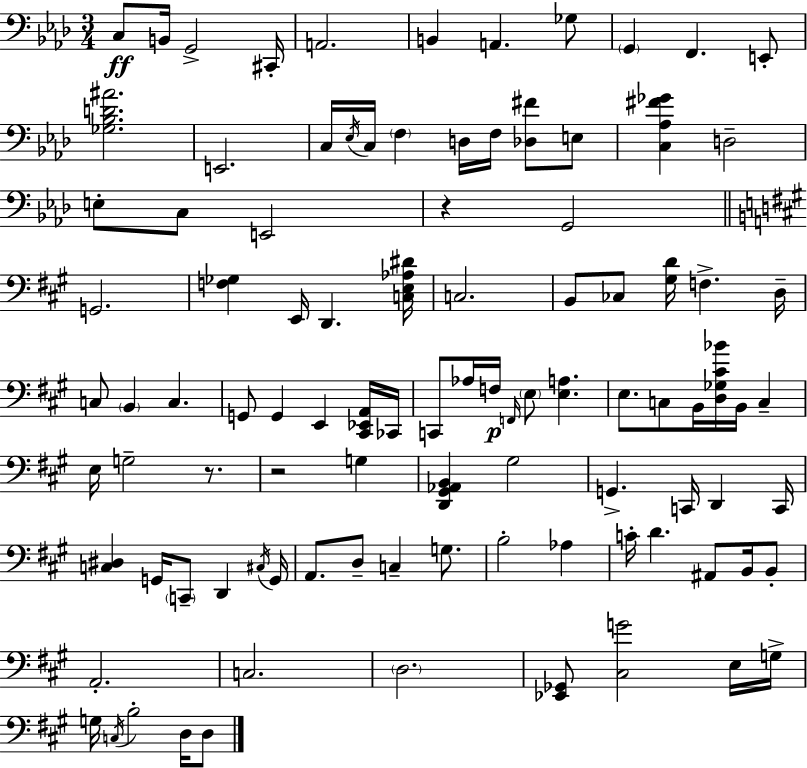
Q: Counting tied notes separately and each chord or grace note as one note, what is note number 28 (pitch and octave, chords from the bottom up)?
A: G2